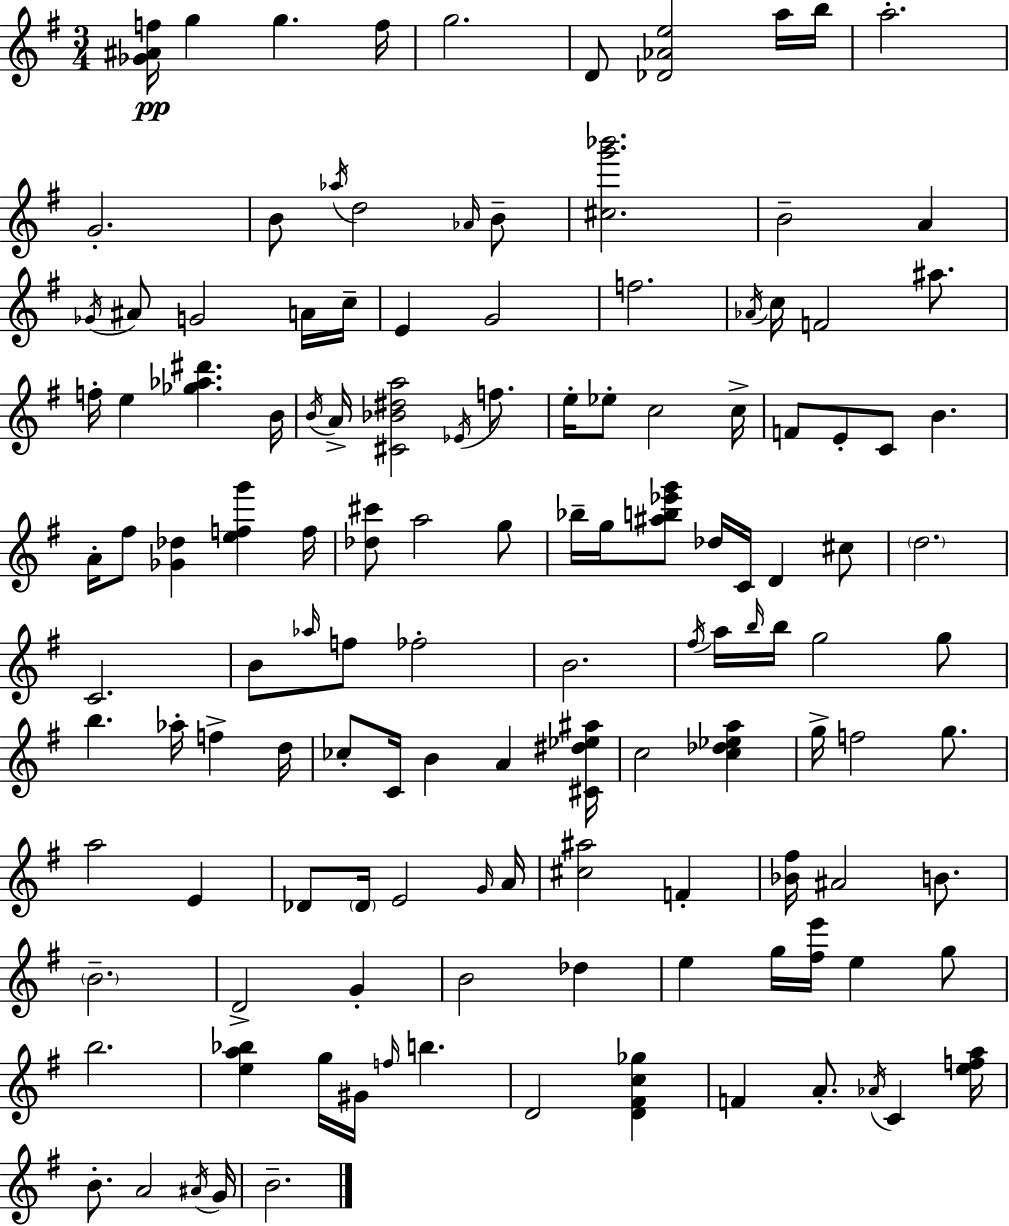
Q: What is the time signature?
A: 3/4